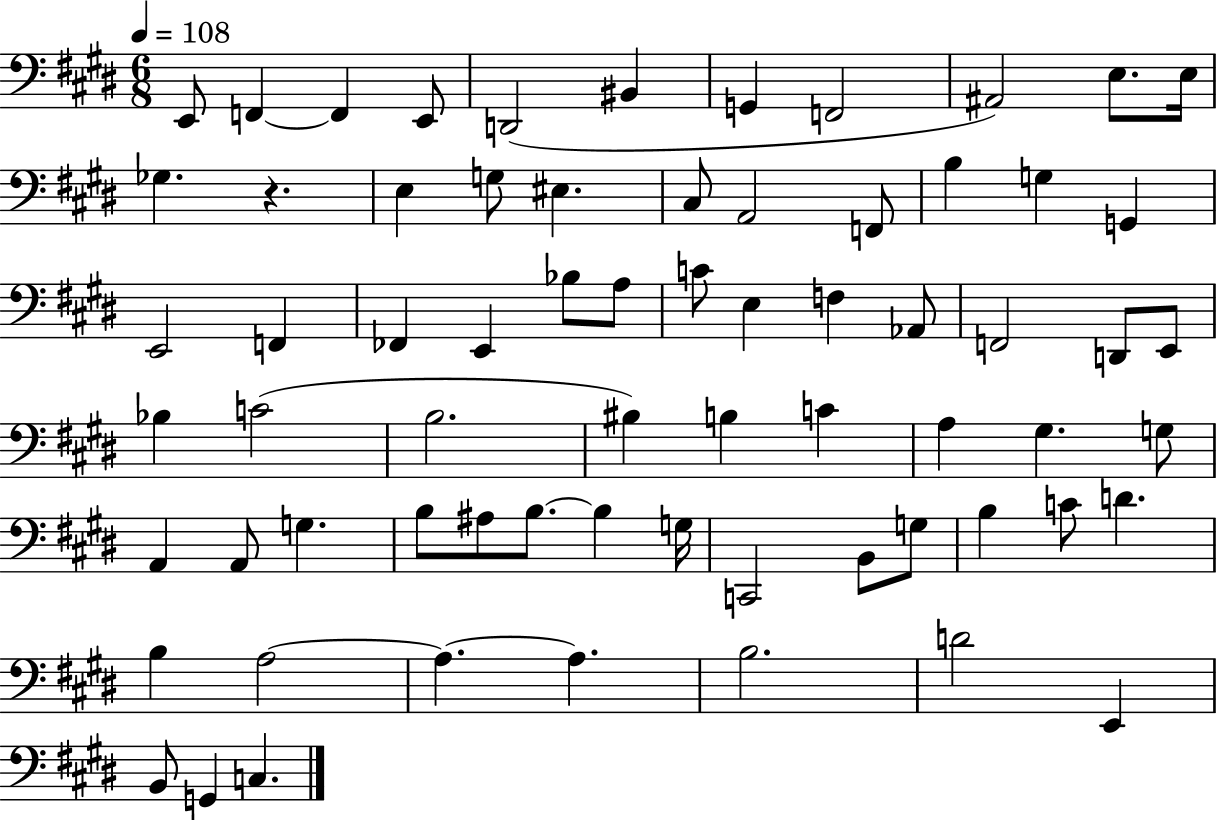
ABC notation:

X:1
T:
M:6/8
L:1/8
Q:1/4=108
K:E clef=bass
E,, =F,,2- =F,,2 E,, | (=D,,4 ^B,,2 | =G,,2 =F,,4 | ^A,,4) E,3/2 E,/2 |
_G,3 z3 | E,2 =G, ^E,3 | C, A,,4 =F,, | B,2 =G,2 =G,,2 |
E,,4 =F,,2 | _F,,2 E,,2 _B, A, | =C E,2 =F,2 _A,, | =F,,4 =D,, E,, |
_B,2 (=C4 | B,6 | ^B,2) =B,2 =C2 | A,2 G,3 =G, |
A,,2 A,, =G,3 | B, ^A, B,3/2- B,2 =G,/2 | =C,,4 B,, =G, | B,2 =C =D3 |
B,2 A,4- | A,3- A,3 | B,6 | =D4 E,,2 |
B,, =G,,2 =C,3 |]